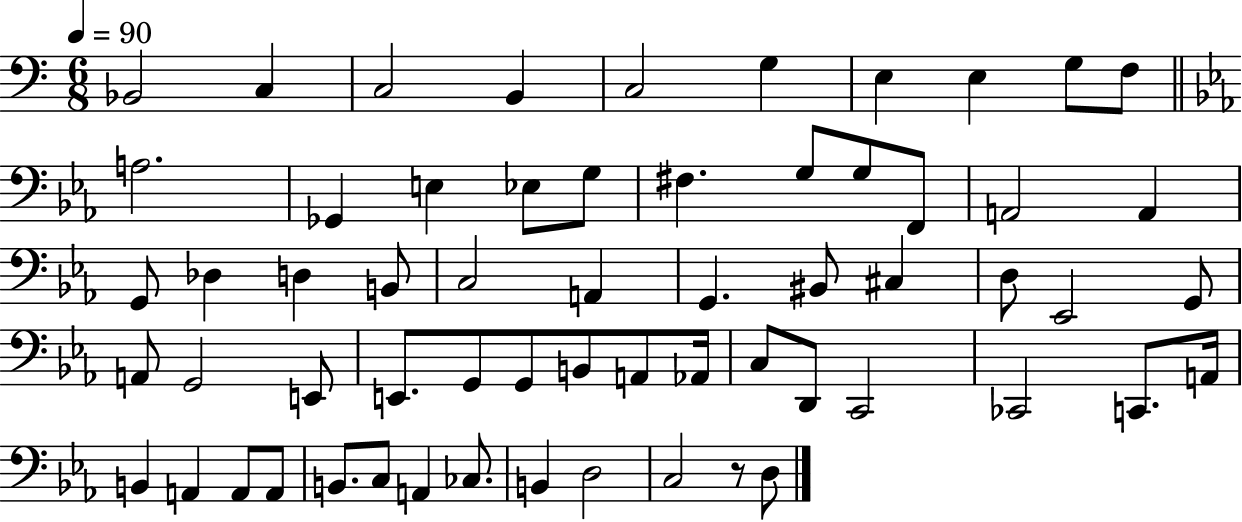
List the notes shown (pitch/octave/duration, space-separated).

Bb2/h C3/q C3/h B2/q C3/h G3/q E3/q E3/q G3/e F3/e A3/h. Gb2/q E3/q Eb3/e G3/e F#3/q. G3/e G3/e F2/e A2/h A2/q G2/e Db3/q D3/q B2/e C3/h A2/q G2/q. B#2/e C#3/q D3/e Eb2/h G2/e A2/e G2/h E2/e E2/e. G2/e G2/e B2/e A2/e Ab2/s C3/e D2/e C2/h Cb2/h C2/e. A2/s B2/q A2/q A2/e A2/e B2/e. C3/e A2/q Cb3/e. B2/q D3/h C3/h R/e D3/e